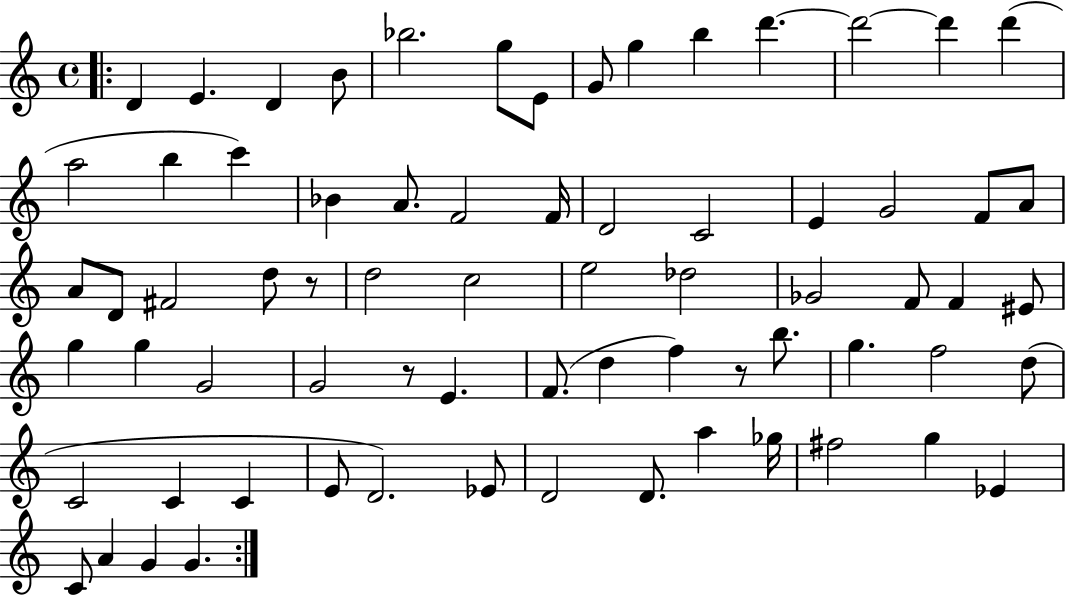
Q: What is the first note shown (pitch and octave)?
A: D4